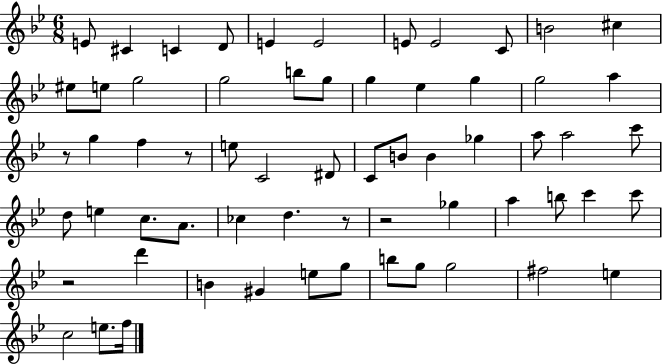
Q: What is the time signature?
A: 6/8